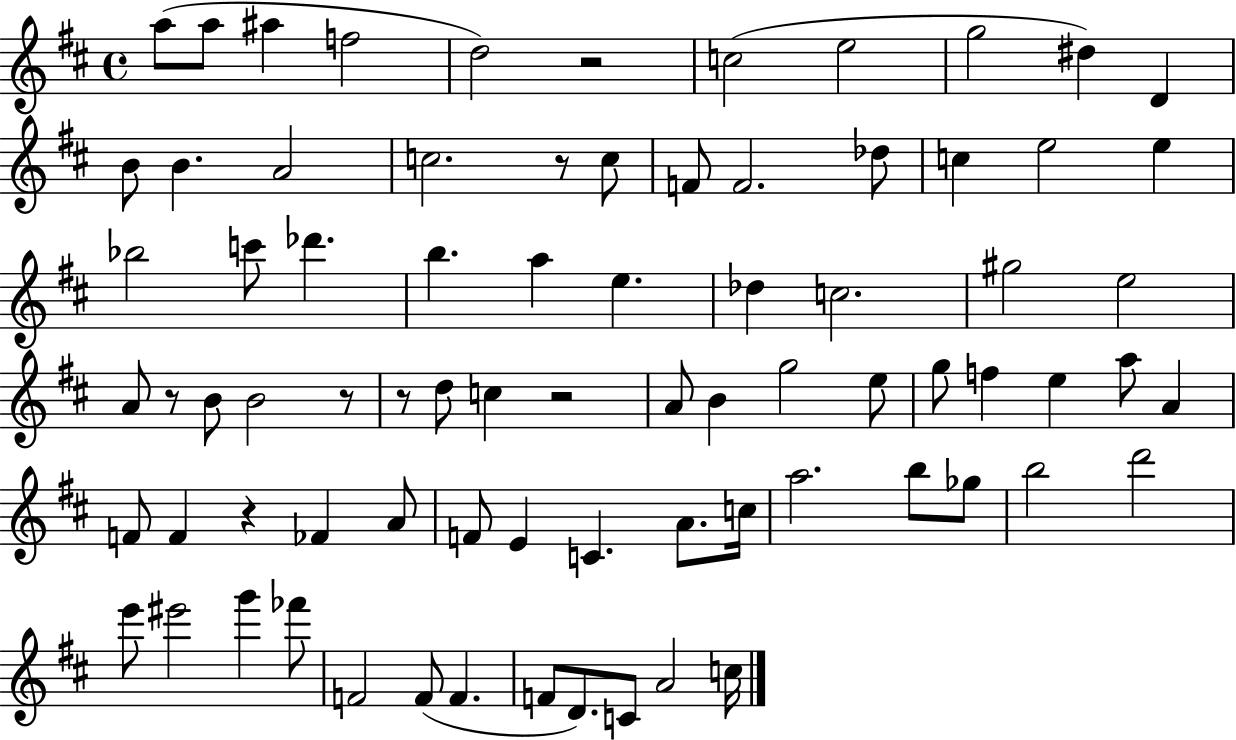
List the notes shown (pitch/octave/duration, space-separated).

A5/e A5/e A#5/q F5/h D5/h R/h C5/h E5/h G5/h D#5/q D4/q B4/e B4/q. A4/h C5/h. R/e C5/e F4/e F4/h. Db5/e C5/q E5/h E5/q Bb5/h C6/e Db6/q. B5/q. A5/q E5/q. Db5/q C5/h. G#5/h E5/h A4/e R/e B4/e B4/h R/e R/e D5/e C5/q R/h A4/e B4/q G5/h E5/e G5/e F5/q E5/q A5/e A4/q F4/e F4/q R/q Fb4/q A4/e F4/e E4/q C4/q. A4/e. C5/s A5/h. B5/e Gb5/e B5/h D6/h E6/e E#6/h G6/q Fb6/e F4/h F4/e F4/q. F4/e D4/e. C4/e A4/h C5/s